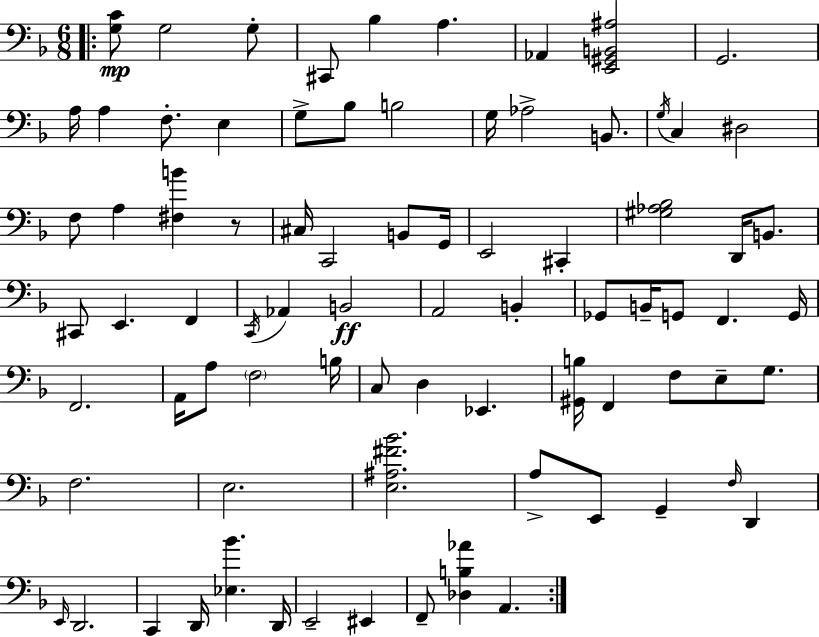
{
  \clef bass
  \numericTimeSignature
  \time 6/8
  \key d \minor
  \repeat volta 2 { \bar ".|:" <g c'>8\mp g2 g8-. | cis,8 bes4 a4. | aes,4 <e, gis, b, ais>2 | g,2. | \break a16 a4 f8.-. e4 | g8-> bes8 b2 | g16 aes2-> b,8. | \acciaccatura { g16 } c4 dis2 | \break f8 a4 <fis b'>4 r8 | cis16 c,2 b,8 g,16 | e,2 cis,4-. | <gis aes bes>2 d,16 b,8. | \break cis,8 e,4. f,4 | \acciaccatura { c,16 } aes,4 b,2\ff | a,2 b,4-. | ges,8 b,16-- g,8 f,4. g,16 | \break f,2. | a,16 a8 \parenthesize f2 b16 | c8 d4 ees,4. | <gis, b>16 f,4 f8 e8-- g8. | \break f2. | e2. | <e ais fis' bes'>2. | a8-> e,8 g,4-- \grace { f16 } d,4 | \break \grace { e,16 } d,2. | c,4 d,16 <ees bes'>4. d,16 | e,2-- eis,4 | f,8-- <des b aes'>4 a,4. | \break }
}